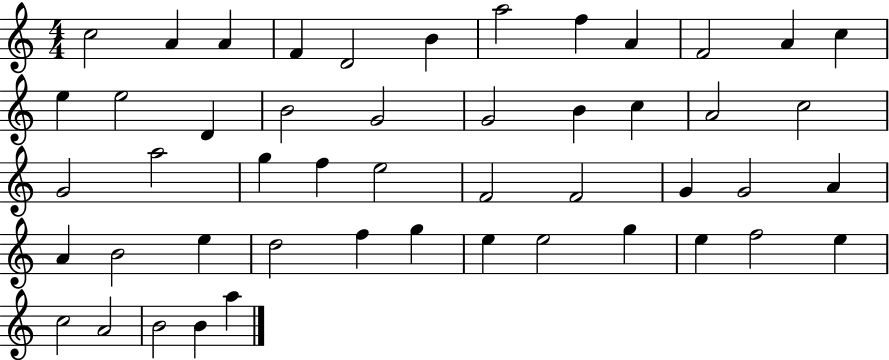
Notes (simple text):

C5/h A4/q A4/q F4/q D4/h B4/q A5/h F5/q A4/q F4/h A4/q C5/q E5/q E5/h D4/q B4/h G4/h G4/h B4/q C5/q A4/h C5/h G4/h A5/h G5/q F5/q E5/h F4/h F4/h G4/q G4/h A4/q A4/q B4/h E5/q D5/h F5/q G5/q E5/q E5/h G5/q E5/q F5/h E5/q C5/h A4/h B4/h B4/q A5/q